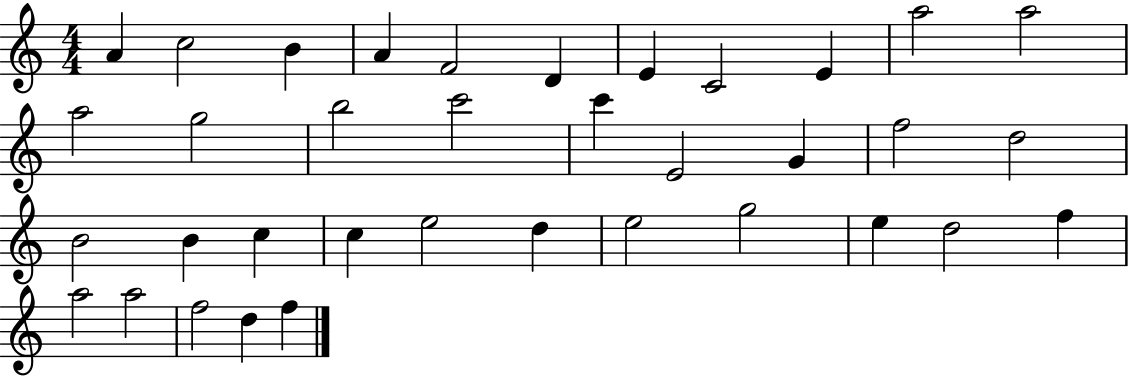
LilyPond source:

{
  \clef treble
  \numericTimeSignature
  \time 4/4
  \key c \major
  a'4 c''2 b'4 | a'4 f'2 d'4 | e'4 c'2 e'4 | a''2 a''2 | \break a''2 g''2 | b''2 c'''2 | c'''4 e'2 g'4 | f''2 d''2 | \break b'2 b'4 c''4 | c''4 e''2 d''4 | e''2 g''2 | e''4 d''2 f''4 | \break a''2 a''2 | f''2 d''4 f''4 | \bar "|."
}